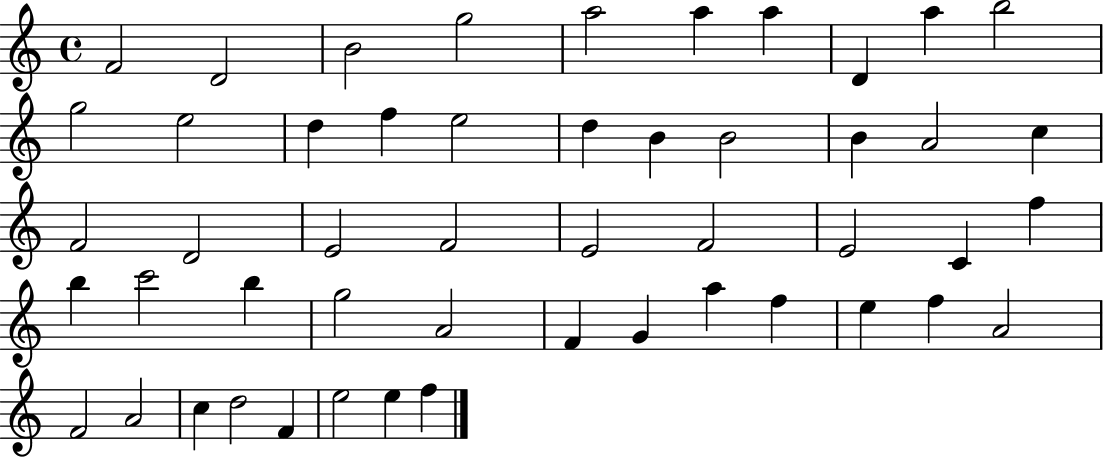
F4/h D4/h B4/h G5/h A5/h A5/q A5/q D4/q A5/q B5/h G5/h E5/h D5/q F5/q E5/h D5/q B4/q B4/h B4/q A4/h C5/q F4/h D4/h E4/h F4/h E4/h F4/h E4/h C4/q F5/q B5/q C6/h B5/q G5/h A4/h F4/q G4/q A5/q F5/q E5/q F5/q A4/h F4/h A4/h C5/q D5/h F4/q E5/h E5/q F5/q